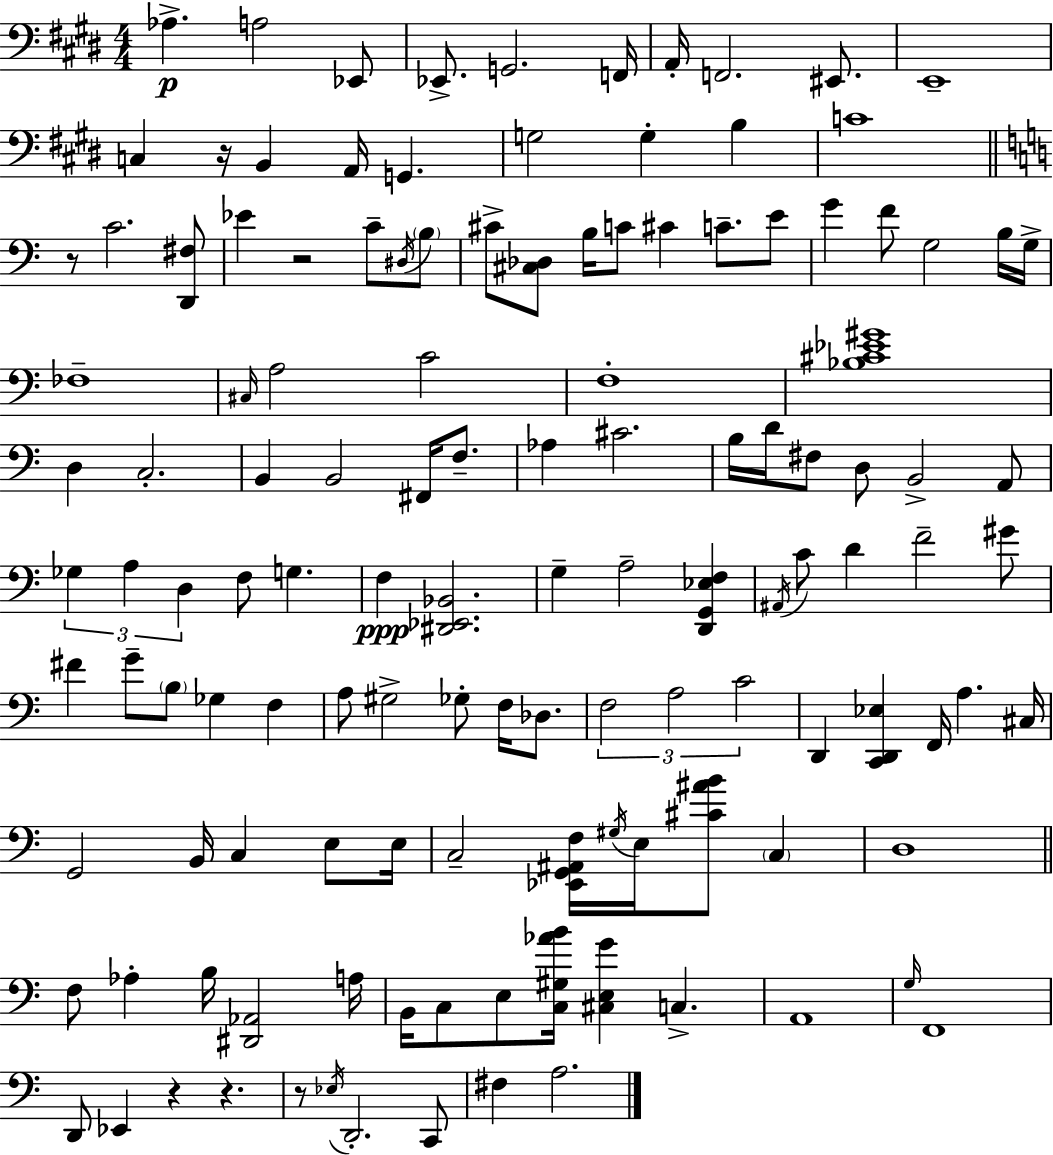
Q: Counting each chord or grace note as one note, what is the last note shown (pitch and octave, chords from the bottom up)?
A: A3